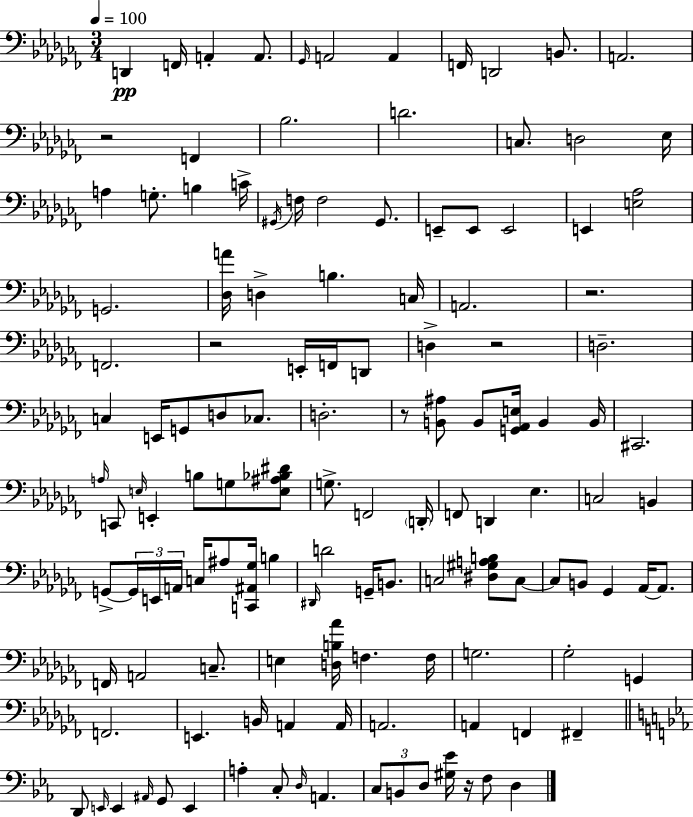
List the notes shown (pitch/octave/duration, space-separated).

D2/q F2/s A2/q A2/e. {Gb2/s} A2/h A2/q F2/s D2/h B2/e. A2/h. R/h F2/q Bb3/h. D4/h. C3/e. D3/h Eb3/s A3/q G3/e. B3/q C4/s {G#2/s} F3/s F3/h G#2/e. E2/e E2/e E2/h E2/q [E3,Ab3]/h G2/h. [Db3,A4]/s D3/q B3/q. C3/s A2/h. R/h. F2/h. R/h E2/s F2/s D2/e D3/q R/h D3/h. C3/q E2/s G2/e D3/e Cb3/e. D3/h. R/e [B2,A#3]/e B2/e [G2,Ab2,E3]/s B2/q B2/s C#2/h. {A3/s} C2/e {E3/s} E2/q B3/e G3/e [E3,A#3,Bb3,D#4]/e G3/e. F2/h D2/s F2/e D2/q Eb3/q. C3/h B2/q G2/e 3(G2/s E2/s A2/s) C3/s A#3/e [C2,A#2,Gb3]/s B3/q {D#2/s} D4/h G2/s B2/e. C3/h [D#3,G#3,A3,B3]/e C3/e C3/e B2/e Gb2/q Ab2/s Ab2/e. F2/s A2/h C3/e. E3/q [D3,B3,Ab4]/s F3/q. F3/s G3/h. Gb3/h G2/q F2/h. E2/q. B2/s A2/q A2/s A2/h. A2/q F2/q F#2/q D2/e {E2/s} E2/q {A#2/s} G2/e E2/q A3/q C3/e {D3/s} A2/q. 3(C3/e B2/e D3/e) [G#3,Eb4]/s R/s F3/e D3/q